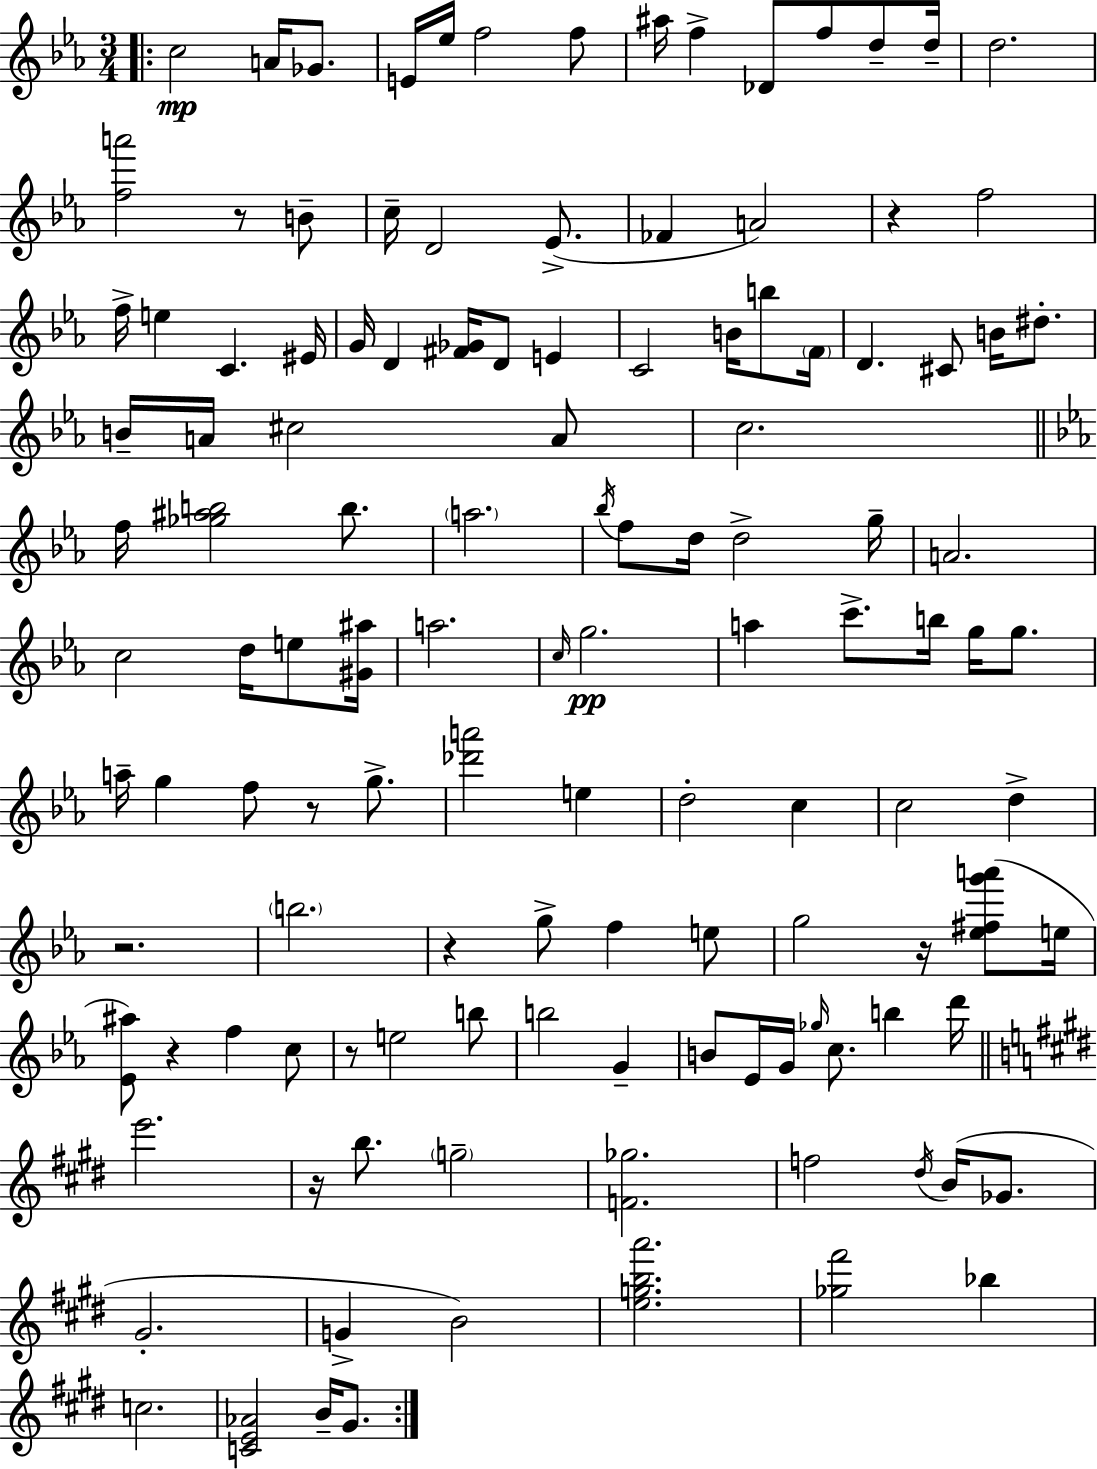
{
  \clef treble
  \numericTimeSignature
  \time 3/4
  \key c \minor
  \repeat volta 2 { \bar ".|:" c''2\mp a'16 ges'8. | e'16 ees''16 f''2 f''8 | ais''16 f''4-> des'8 f''8 d''8-- d''16-- | d''2. | \break <f'' a'''>2 r8 b'8-- | c''16-- d'2 ees'8.->( | fes'4 a'2) | r4 f''2 | \break f''16-> e''4 c'4. eis'16 | g'16 d'4 <fis' ges'>16 d'8 e'4 | c'2 b'16 b''8 \parenthesize f'16 | d'4. cis'8 b'16 dis''8.-. | \break b'16-- a'16 cis''2 a'8 | c''2. | \bar "||" \break \key c \minor f''16 <ges'' ais'' b''>2 b''8. | \parenthesize a''2. | \acciaccatura { bes''16 } f''8 d''16 d''2-> g''16-- | a'2. | \break c''2 d''16 e''8 <gis' ais''>16 | a''2. | \grace { c''16 } g''2.\pp | a''4 c'''8.-> b''16 g''16 g''8. | \break a''16-- g''4 f''8 r8 g''8.-> | <des''' a'''>2 e''4 | d''2-. c''4 | c''2 d''4-> | \break r2. | \parenthesize b''2. | r4 g''8-> f''4 e''8 | g''2 r16 <ees'' fis'' g''' a'''>8( e''16 | \break <ees' ais''>8) r4 f''4 c''8 | r8 e''2 b''8 | b''2 g'4-- | b'8 ees'16 g'16 \grace { ges''16 } c''8. b''4 d'''16 | \break \bar "||" \break \key e \major e'''2. | r16 b''8. \parenthesize g''2-- | <f' ges''>2. | f''2 \acciaccatura { dis''16 } b'16( ges'8. | \break gis'2.-. | g'4-> b'2) | <e'' g'' b'' a'''>2. | <ges'' fis'''>2 bes''4 | \break c''2. | <c' e' aes'>2 b'16-- gis'8. | }
}